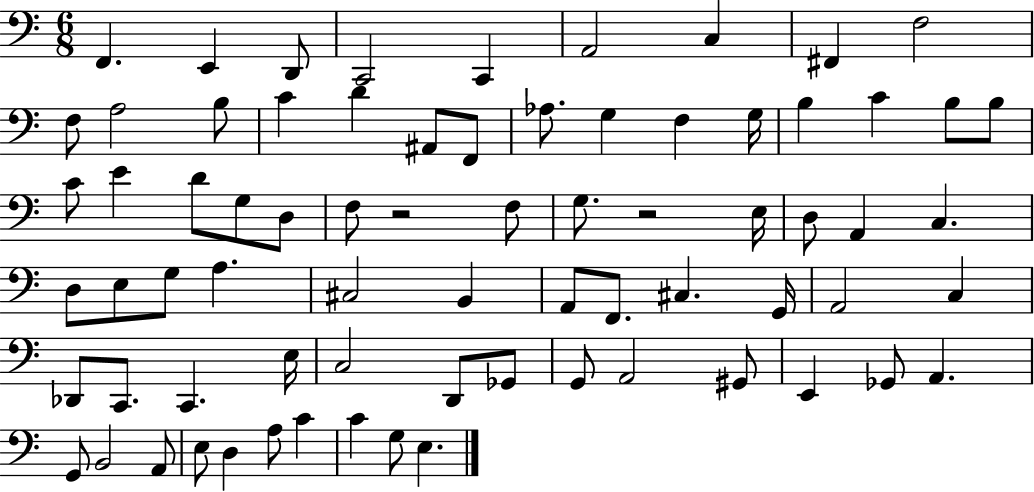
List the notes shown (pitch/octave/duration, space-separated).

F2/q. E2/q D2/e C2/h C2/q A2/h C3/q F#2/q F3/h F3/e A3/h B3/e C4/q D4/q A#2/e F2/e Ab3/e. G3/q F3/q G3/s B3/q C4/q B3/e B3/e C4/e E4/q D4/e G3/e D3/e F3/e R/h F3/e G3/e. R/h E3/s D3/e A2/q C3/q. D3/e E3/e G3/e A3/q. C#3/h B2/q A2/e F2/e. C#3/q. G2/s A2/h C3/q Db2/e C2/e. C2/q. E3/s C3/h D2/e Gb2/e G2/e A2/h G#2/e E2/q Gb2/e A2/q. G2/e B2/h A2/e E3/e D3/q A3/e C4/q C4/q G3/e E3/q.